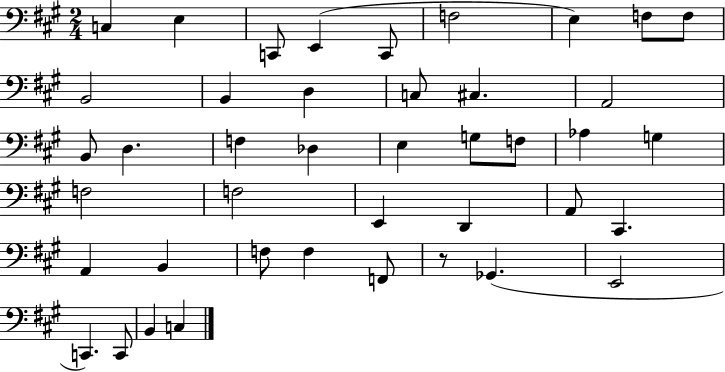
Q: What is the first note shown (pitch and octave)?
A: C3